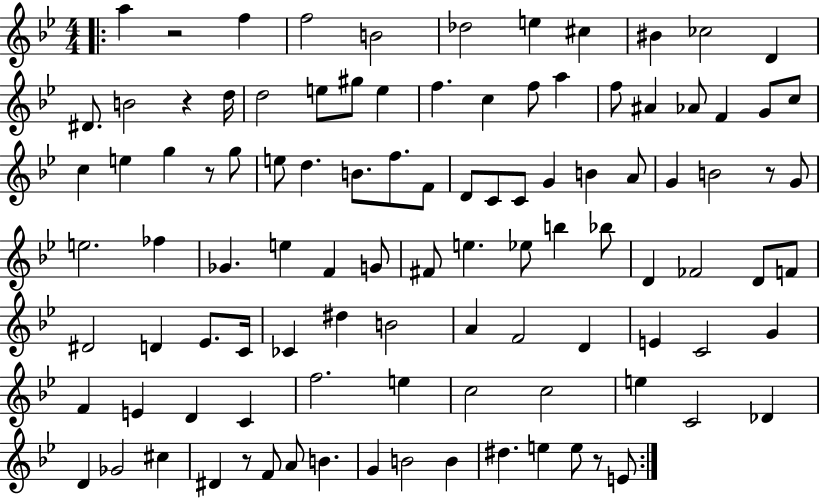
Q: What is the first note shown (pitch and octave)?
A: A5